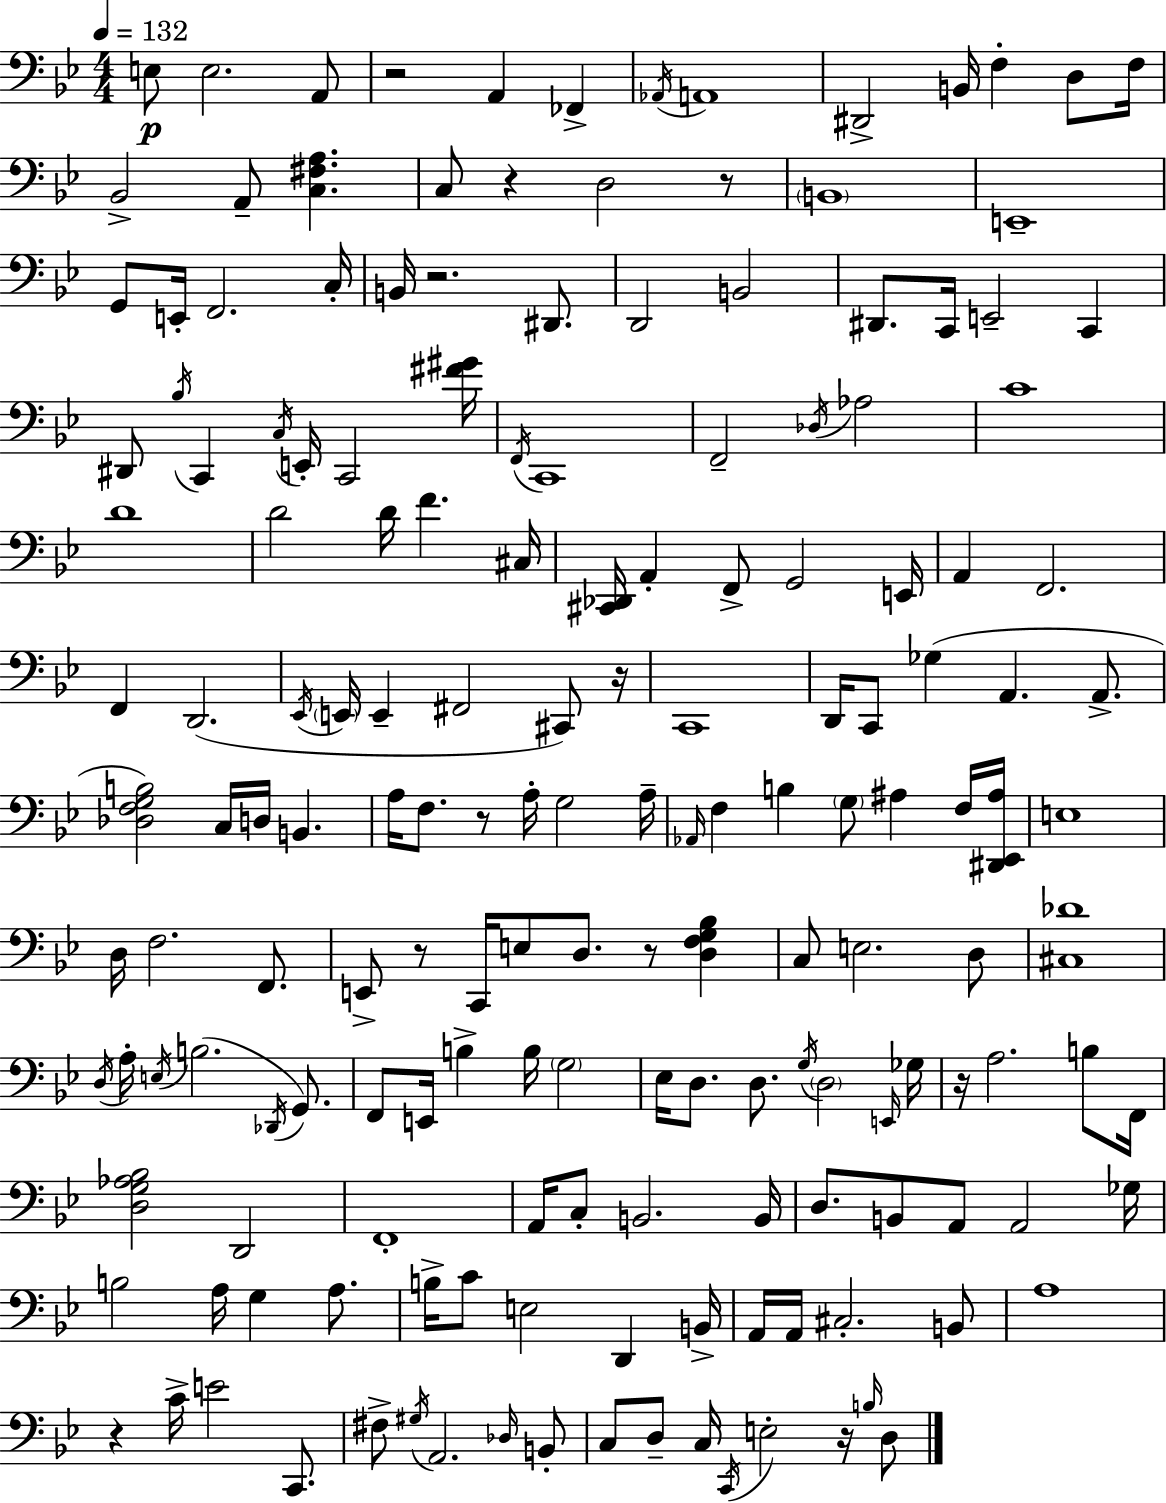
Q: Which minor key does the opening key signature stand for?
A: G minor